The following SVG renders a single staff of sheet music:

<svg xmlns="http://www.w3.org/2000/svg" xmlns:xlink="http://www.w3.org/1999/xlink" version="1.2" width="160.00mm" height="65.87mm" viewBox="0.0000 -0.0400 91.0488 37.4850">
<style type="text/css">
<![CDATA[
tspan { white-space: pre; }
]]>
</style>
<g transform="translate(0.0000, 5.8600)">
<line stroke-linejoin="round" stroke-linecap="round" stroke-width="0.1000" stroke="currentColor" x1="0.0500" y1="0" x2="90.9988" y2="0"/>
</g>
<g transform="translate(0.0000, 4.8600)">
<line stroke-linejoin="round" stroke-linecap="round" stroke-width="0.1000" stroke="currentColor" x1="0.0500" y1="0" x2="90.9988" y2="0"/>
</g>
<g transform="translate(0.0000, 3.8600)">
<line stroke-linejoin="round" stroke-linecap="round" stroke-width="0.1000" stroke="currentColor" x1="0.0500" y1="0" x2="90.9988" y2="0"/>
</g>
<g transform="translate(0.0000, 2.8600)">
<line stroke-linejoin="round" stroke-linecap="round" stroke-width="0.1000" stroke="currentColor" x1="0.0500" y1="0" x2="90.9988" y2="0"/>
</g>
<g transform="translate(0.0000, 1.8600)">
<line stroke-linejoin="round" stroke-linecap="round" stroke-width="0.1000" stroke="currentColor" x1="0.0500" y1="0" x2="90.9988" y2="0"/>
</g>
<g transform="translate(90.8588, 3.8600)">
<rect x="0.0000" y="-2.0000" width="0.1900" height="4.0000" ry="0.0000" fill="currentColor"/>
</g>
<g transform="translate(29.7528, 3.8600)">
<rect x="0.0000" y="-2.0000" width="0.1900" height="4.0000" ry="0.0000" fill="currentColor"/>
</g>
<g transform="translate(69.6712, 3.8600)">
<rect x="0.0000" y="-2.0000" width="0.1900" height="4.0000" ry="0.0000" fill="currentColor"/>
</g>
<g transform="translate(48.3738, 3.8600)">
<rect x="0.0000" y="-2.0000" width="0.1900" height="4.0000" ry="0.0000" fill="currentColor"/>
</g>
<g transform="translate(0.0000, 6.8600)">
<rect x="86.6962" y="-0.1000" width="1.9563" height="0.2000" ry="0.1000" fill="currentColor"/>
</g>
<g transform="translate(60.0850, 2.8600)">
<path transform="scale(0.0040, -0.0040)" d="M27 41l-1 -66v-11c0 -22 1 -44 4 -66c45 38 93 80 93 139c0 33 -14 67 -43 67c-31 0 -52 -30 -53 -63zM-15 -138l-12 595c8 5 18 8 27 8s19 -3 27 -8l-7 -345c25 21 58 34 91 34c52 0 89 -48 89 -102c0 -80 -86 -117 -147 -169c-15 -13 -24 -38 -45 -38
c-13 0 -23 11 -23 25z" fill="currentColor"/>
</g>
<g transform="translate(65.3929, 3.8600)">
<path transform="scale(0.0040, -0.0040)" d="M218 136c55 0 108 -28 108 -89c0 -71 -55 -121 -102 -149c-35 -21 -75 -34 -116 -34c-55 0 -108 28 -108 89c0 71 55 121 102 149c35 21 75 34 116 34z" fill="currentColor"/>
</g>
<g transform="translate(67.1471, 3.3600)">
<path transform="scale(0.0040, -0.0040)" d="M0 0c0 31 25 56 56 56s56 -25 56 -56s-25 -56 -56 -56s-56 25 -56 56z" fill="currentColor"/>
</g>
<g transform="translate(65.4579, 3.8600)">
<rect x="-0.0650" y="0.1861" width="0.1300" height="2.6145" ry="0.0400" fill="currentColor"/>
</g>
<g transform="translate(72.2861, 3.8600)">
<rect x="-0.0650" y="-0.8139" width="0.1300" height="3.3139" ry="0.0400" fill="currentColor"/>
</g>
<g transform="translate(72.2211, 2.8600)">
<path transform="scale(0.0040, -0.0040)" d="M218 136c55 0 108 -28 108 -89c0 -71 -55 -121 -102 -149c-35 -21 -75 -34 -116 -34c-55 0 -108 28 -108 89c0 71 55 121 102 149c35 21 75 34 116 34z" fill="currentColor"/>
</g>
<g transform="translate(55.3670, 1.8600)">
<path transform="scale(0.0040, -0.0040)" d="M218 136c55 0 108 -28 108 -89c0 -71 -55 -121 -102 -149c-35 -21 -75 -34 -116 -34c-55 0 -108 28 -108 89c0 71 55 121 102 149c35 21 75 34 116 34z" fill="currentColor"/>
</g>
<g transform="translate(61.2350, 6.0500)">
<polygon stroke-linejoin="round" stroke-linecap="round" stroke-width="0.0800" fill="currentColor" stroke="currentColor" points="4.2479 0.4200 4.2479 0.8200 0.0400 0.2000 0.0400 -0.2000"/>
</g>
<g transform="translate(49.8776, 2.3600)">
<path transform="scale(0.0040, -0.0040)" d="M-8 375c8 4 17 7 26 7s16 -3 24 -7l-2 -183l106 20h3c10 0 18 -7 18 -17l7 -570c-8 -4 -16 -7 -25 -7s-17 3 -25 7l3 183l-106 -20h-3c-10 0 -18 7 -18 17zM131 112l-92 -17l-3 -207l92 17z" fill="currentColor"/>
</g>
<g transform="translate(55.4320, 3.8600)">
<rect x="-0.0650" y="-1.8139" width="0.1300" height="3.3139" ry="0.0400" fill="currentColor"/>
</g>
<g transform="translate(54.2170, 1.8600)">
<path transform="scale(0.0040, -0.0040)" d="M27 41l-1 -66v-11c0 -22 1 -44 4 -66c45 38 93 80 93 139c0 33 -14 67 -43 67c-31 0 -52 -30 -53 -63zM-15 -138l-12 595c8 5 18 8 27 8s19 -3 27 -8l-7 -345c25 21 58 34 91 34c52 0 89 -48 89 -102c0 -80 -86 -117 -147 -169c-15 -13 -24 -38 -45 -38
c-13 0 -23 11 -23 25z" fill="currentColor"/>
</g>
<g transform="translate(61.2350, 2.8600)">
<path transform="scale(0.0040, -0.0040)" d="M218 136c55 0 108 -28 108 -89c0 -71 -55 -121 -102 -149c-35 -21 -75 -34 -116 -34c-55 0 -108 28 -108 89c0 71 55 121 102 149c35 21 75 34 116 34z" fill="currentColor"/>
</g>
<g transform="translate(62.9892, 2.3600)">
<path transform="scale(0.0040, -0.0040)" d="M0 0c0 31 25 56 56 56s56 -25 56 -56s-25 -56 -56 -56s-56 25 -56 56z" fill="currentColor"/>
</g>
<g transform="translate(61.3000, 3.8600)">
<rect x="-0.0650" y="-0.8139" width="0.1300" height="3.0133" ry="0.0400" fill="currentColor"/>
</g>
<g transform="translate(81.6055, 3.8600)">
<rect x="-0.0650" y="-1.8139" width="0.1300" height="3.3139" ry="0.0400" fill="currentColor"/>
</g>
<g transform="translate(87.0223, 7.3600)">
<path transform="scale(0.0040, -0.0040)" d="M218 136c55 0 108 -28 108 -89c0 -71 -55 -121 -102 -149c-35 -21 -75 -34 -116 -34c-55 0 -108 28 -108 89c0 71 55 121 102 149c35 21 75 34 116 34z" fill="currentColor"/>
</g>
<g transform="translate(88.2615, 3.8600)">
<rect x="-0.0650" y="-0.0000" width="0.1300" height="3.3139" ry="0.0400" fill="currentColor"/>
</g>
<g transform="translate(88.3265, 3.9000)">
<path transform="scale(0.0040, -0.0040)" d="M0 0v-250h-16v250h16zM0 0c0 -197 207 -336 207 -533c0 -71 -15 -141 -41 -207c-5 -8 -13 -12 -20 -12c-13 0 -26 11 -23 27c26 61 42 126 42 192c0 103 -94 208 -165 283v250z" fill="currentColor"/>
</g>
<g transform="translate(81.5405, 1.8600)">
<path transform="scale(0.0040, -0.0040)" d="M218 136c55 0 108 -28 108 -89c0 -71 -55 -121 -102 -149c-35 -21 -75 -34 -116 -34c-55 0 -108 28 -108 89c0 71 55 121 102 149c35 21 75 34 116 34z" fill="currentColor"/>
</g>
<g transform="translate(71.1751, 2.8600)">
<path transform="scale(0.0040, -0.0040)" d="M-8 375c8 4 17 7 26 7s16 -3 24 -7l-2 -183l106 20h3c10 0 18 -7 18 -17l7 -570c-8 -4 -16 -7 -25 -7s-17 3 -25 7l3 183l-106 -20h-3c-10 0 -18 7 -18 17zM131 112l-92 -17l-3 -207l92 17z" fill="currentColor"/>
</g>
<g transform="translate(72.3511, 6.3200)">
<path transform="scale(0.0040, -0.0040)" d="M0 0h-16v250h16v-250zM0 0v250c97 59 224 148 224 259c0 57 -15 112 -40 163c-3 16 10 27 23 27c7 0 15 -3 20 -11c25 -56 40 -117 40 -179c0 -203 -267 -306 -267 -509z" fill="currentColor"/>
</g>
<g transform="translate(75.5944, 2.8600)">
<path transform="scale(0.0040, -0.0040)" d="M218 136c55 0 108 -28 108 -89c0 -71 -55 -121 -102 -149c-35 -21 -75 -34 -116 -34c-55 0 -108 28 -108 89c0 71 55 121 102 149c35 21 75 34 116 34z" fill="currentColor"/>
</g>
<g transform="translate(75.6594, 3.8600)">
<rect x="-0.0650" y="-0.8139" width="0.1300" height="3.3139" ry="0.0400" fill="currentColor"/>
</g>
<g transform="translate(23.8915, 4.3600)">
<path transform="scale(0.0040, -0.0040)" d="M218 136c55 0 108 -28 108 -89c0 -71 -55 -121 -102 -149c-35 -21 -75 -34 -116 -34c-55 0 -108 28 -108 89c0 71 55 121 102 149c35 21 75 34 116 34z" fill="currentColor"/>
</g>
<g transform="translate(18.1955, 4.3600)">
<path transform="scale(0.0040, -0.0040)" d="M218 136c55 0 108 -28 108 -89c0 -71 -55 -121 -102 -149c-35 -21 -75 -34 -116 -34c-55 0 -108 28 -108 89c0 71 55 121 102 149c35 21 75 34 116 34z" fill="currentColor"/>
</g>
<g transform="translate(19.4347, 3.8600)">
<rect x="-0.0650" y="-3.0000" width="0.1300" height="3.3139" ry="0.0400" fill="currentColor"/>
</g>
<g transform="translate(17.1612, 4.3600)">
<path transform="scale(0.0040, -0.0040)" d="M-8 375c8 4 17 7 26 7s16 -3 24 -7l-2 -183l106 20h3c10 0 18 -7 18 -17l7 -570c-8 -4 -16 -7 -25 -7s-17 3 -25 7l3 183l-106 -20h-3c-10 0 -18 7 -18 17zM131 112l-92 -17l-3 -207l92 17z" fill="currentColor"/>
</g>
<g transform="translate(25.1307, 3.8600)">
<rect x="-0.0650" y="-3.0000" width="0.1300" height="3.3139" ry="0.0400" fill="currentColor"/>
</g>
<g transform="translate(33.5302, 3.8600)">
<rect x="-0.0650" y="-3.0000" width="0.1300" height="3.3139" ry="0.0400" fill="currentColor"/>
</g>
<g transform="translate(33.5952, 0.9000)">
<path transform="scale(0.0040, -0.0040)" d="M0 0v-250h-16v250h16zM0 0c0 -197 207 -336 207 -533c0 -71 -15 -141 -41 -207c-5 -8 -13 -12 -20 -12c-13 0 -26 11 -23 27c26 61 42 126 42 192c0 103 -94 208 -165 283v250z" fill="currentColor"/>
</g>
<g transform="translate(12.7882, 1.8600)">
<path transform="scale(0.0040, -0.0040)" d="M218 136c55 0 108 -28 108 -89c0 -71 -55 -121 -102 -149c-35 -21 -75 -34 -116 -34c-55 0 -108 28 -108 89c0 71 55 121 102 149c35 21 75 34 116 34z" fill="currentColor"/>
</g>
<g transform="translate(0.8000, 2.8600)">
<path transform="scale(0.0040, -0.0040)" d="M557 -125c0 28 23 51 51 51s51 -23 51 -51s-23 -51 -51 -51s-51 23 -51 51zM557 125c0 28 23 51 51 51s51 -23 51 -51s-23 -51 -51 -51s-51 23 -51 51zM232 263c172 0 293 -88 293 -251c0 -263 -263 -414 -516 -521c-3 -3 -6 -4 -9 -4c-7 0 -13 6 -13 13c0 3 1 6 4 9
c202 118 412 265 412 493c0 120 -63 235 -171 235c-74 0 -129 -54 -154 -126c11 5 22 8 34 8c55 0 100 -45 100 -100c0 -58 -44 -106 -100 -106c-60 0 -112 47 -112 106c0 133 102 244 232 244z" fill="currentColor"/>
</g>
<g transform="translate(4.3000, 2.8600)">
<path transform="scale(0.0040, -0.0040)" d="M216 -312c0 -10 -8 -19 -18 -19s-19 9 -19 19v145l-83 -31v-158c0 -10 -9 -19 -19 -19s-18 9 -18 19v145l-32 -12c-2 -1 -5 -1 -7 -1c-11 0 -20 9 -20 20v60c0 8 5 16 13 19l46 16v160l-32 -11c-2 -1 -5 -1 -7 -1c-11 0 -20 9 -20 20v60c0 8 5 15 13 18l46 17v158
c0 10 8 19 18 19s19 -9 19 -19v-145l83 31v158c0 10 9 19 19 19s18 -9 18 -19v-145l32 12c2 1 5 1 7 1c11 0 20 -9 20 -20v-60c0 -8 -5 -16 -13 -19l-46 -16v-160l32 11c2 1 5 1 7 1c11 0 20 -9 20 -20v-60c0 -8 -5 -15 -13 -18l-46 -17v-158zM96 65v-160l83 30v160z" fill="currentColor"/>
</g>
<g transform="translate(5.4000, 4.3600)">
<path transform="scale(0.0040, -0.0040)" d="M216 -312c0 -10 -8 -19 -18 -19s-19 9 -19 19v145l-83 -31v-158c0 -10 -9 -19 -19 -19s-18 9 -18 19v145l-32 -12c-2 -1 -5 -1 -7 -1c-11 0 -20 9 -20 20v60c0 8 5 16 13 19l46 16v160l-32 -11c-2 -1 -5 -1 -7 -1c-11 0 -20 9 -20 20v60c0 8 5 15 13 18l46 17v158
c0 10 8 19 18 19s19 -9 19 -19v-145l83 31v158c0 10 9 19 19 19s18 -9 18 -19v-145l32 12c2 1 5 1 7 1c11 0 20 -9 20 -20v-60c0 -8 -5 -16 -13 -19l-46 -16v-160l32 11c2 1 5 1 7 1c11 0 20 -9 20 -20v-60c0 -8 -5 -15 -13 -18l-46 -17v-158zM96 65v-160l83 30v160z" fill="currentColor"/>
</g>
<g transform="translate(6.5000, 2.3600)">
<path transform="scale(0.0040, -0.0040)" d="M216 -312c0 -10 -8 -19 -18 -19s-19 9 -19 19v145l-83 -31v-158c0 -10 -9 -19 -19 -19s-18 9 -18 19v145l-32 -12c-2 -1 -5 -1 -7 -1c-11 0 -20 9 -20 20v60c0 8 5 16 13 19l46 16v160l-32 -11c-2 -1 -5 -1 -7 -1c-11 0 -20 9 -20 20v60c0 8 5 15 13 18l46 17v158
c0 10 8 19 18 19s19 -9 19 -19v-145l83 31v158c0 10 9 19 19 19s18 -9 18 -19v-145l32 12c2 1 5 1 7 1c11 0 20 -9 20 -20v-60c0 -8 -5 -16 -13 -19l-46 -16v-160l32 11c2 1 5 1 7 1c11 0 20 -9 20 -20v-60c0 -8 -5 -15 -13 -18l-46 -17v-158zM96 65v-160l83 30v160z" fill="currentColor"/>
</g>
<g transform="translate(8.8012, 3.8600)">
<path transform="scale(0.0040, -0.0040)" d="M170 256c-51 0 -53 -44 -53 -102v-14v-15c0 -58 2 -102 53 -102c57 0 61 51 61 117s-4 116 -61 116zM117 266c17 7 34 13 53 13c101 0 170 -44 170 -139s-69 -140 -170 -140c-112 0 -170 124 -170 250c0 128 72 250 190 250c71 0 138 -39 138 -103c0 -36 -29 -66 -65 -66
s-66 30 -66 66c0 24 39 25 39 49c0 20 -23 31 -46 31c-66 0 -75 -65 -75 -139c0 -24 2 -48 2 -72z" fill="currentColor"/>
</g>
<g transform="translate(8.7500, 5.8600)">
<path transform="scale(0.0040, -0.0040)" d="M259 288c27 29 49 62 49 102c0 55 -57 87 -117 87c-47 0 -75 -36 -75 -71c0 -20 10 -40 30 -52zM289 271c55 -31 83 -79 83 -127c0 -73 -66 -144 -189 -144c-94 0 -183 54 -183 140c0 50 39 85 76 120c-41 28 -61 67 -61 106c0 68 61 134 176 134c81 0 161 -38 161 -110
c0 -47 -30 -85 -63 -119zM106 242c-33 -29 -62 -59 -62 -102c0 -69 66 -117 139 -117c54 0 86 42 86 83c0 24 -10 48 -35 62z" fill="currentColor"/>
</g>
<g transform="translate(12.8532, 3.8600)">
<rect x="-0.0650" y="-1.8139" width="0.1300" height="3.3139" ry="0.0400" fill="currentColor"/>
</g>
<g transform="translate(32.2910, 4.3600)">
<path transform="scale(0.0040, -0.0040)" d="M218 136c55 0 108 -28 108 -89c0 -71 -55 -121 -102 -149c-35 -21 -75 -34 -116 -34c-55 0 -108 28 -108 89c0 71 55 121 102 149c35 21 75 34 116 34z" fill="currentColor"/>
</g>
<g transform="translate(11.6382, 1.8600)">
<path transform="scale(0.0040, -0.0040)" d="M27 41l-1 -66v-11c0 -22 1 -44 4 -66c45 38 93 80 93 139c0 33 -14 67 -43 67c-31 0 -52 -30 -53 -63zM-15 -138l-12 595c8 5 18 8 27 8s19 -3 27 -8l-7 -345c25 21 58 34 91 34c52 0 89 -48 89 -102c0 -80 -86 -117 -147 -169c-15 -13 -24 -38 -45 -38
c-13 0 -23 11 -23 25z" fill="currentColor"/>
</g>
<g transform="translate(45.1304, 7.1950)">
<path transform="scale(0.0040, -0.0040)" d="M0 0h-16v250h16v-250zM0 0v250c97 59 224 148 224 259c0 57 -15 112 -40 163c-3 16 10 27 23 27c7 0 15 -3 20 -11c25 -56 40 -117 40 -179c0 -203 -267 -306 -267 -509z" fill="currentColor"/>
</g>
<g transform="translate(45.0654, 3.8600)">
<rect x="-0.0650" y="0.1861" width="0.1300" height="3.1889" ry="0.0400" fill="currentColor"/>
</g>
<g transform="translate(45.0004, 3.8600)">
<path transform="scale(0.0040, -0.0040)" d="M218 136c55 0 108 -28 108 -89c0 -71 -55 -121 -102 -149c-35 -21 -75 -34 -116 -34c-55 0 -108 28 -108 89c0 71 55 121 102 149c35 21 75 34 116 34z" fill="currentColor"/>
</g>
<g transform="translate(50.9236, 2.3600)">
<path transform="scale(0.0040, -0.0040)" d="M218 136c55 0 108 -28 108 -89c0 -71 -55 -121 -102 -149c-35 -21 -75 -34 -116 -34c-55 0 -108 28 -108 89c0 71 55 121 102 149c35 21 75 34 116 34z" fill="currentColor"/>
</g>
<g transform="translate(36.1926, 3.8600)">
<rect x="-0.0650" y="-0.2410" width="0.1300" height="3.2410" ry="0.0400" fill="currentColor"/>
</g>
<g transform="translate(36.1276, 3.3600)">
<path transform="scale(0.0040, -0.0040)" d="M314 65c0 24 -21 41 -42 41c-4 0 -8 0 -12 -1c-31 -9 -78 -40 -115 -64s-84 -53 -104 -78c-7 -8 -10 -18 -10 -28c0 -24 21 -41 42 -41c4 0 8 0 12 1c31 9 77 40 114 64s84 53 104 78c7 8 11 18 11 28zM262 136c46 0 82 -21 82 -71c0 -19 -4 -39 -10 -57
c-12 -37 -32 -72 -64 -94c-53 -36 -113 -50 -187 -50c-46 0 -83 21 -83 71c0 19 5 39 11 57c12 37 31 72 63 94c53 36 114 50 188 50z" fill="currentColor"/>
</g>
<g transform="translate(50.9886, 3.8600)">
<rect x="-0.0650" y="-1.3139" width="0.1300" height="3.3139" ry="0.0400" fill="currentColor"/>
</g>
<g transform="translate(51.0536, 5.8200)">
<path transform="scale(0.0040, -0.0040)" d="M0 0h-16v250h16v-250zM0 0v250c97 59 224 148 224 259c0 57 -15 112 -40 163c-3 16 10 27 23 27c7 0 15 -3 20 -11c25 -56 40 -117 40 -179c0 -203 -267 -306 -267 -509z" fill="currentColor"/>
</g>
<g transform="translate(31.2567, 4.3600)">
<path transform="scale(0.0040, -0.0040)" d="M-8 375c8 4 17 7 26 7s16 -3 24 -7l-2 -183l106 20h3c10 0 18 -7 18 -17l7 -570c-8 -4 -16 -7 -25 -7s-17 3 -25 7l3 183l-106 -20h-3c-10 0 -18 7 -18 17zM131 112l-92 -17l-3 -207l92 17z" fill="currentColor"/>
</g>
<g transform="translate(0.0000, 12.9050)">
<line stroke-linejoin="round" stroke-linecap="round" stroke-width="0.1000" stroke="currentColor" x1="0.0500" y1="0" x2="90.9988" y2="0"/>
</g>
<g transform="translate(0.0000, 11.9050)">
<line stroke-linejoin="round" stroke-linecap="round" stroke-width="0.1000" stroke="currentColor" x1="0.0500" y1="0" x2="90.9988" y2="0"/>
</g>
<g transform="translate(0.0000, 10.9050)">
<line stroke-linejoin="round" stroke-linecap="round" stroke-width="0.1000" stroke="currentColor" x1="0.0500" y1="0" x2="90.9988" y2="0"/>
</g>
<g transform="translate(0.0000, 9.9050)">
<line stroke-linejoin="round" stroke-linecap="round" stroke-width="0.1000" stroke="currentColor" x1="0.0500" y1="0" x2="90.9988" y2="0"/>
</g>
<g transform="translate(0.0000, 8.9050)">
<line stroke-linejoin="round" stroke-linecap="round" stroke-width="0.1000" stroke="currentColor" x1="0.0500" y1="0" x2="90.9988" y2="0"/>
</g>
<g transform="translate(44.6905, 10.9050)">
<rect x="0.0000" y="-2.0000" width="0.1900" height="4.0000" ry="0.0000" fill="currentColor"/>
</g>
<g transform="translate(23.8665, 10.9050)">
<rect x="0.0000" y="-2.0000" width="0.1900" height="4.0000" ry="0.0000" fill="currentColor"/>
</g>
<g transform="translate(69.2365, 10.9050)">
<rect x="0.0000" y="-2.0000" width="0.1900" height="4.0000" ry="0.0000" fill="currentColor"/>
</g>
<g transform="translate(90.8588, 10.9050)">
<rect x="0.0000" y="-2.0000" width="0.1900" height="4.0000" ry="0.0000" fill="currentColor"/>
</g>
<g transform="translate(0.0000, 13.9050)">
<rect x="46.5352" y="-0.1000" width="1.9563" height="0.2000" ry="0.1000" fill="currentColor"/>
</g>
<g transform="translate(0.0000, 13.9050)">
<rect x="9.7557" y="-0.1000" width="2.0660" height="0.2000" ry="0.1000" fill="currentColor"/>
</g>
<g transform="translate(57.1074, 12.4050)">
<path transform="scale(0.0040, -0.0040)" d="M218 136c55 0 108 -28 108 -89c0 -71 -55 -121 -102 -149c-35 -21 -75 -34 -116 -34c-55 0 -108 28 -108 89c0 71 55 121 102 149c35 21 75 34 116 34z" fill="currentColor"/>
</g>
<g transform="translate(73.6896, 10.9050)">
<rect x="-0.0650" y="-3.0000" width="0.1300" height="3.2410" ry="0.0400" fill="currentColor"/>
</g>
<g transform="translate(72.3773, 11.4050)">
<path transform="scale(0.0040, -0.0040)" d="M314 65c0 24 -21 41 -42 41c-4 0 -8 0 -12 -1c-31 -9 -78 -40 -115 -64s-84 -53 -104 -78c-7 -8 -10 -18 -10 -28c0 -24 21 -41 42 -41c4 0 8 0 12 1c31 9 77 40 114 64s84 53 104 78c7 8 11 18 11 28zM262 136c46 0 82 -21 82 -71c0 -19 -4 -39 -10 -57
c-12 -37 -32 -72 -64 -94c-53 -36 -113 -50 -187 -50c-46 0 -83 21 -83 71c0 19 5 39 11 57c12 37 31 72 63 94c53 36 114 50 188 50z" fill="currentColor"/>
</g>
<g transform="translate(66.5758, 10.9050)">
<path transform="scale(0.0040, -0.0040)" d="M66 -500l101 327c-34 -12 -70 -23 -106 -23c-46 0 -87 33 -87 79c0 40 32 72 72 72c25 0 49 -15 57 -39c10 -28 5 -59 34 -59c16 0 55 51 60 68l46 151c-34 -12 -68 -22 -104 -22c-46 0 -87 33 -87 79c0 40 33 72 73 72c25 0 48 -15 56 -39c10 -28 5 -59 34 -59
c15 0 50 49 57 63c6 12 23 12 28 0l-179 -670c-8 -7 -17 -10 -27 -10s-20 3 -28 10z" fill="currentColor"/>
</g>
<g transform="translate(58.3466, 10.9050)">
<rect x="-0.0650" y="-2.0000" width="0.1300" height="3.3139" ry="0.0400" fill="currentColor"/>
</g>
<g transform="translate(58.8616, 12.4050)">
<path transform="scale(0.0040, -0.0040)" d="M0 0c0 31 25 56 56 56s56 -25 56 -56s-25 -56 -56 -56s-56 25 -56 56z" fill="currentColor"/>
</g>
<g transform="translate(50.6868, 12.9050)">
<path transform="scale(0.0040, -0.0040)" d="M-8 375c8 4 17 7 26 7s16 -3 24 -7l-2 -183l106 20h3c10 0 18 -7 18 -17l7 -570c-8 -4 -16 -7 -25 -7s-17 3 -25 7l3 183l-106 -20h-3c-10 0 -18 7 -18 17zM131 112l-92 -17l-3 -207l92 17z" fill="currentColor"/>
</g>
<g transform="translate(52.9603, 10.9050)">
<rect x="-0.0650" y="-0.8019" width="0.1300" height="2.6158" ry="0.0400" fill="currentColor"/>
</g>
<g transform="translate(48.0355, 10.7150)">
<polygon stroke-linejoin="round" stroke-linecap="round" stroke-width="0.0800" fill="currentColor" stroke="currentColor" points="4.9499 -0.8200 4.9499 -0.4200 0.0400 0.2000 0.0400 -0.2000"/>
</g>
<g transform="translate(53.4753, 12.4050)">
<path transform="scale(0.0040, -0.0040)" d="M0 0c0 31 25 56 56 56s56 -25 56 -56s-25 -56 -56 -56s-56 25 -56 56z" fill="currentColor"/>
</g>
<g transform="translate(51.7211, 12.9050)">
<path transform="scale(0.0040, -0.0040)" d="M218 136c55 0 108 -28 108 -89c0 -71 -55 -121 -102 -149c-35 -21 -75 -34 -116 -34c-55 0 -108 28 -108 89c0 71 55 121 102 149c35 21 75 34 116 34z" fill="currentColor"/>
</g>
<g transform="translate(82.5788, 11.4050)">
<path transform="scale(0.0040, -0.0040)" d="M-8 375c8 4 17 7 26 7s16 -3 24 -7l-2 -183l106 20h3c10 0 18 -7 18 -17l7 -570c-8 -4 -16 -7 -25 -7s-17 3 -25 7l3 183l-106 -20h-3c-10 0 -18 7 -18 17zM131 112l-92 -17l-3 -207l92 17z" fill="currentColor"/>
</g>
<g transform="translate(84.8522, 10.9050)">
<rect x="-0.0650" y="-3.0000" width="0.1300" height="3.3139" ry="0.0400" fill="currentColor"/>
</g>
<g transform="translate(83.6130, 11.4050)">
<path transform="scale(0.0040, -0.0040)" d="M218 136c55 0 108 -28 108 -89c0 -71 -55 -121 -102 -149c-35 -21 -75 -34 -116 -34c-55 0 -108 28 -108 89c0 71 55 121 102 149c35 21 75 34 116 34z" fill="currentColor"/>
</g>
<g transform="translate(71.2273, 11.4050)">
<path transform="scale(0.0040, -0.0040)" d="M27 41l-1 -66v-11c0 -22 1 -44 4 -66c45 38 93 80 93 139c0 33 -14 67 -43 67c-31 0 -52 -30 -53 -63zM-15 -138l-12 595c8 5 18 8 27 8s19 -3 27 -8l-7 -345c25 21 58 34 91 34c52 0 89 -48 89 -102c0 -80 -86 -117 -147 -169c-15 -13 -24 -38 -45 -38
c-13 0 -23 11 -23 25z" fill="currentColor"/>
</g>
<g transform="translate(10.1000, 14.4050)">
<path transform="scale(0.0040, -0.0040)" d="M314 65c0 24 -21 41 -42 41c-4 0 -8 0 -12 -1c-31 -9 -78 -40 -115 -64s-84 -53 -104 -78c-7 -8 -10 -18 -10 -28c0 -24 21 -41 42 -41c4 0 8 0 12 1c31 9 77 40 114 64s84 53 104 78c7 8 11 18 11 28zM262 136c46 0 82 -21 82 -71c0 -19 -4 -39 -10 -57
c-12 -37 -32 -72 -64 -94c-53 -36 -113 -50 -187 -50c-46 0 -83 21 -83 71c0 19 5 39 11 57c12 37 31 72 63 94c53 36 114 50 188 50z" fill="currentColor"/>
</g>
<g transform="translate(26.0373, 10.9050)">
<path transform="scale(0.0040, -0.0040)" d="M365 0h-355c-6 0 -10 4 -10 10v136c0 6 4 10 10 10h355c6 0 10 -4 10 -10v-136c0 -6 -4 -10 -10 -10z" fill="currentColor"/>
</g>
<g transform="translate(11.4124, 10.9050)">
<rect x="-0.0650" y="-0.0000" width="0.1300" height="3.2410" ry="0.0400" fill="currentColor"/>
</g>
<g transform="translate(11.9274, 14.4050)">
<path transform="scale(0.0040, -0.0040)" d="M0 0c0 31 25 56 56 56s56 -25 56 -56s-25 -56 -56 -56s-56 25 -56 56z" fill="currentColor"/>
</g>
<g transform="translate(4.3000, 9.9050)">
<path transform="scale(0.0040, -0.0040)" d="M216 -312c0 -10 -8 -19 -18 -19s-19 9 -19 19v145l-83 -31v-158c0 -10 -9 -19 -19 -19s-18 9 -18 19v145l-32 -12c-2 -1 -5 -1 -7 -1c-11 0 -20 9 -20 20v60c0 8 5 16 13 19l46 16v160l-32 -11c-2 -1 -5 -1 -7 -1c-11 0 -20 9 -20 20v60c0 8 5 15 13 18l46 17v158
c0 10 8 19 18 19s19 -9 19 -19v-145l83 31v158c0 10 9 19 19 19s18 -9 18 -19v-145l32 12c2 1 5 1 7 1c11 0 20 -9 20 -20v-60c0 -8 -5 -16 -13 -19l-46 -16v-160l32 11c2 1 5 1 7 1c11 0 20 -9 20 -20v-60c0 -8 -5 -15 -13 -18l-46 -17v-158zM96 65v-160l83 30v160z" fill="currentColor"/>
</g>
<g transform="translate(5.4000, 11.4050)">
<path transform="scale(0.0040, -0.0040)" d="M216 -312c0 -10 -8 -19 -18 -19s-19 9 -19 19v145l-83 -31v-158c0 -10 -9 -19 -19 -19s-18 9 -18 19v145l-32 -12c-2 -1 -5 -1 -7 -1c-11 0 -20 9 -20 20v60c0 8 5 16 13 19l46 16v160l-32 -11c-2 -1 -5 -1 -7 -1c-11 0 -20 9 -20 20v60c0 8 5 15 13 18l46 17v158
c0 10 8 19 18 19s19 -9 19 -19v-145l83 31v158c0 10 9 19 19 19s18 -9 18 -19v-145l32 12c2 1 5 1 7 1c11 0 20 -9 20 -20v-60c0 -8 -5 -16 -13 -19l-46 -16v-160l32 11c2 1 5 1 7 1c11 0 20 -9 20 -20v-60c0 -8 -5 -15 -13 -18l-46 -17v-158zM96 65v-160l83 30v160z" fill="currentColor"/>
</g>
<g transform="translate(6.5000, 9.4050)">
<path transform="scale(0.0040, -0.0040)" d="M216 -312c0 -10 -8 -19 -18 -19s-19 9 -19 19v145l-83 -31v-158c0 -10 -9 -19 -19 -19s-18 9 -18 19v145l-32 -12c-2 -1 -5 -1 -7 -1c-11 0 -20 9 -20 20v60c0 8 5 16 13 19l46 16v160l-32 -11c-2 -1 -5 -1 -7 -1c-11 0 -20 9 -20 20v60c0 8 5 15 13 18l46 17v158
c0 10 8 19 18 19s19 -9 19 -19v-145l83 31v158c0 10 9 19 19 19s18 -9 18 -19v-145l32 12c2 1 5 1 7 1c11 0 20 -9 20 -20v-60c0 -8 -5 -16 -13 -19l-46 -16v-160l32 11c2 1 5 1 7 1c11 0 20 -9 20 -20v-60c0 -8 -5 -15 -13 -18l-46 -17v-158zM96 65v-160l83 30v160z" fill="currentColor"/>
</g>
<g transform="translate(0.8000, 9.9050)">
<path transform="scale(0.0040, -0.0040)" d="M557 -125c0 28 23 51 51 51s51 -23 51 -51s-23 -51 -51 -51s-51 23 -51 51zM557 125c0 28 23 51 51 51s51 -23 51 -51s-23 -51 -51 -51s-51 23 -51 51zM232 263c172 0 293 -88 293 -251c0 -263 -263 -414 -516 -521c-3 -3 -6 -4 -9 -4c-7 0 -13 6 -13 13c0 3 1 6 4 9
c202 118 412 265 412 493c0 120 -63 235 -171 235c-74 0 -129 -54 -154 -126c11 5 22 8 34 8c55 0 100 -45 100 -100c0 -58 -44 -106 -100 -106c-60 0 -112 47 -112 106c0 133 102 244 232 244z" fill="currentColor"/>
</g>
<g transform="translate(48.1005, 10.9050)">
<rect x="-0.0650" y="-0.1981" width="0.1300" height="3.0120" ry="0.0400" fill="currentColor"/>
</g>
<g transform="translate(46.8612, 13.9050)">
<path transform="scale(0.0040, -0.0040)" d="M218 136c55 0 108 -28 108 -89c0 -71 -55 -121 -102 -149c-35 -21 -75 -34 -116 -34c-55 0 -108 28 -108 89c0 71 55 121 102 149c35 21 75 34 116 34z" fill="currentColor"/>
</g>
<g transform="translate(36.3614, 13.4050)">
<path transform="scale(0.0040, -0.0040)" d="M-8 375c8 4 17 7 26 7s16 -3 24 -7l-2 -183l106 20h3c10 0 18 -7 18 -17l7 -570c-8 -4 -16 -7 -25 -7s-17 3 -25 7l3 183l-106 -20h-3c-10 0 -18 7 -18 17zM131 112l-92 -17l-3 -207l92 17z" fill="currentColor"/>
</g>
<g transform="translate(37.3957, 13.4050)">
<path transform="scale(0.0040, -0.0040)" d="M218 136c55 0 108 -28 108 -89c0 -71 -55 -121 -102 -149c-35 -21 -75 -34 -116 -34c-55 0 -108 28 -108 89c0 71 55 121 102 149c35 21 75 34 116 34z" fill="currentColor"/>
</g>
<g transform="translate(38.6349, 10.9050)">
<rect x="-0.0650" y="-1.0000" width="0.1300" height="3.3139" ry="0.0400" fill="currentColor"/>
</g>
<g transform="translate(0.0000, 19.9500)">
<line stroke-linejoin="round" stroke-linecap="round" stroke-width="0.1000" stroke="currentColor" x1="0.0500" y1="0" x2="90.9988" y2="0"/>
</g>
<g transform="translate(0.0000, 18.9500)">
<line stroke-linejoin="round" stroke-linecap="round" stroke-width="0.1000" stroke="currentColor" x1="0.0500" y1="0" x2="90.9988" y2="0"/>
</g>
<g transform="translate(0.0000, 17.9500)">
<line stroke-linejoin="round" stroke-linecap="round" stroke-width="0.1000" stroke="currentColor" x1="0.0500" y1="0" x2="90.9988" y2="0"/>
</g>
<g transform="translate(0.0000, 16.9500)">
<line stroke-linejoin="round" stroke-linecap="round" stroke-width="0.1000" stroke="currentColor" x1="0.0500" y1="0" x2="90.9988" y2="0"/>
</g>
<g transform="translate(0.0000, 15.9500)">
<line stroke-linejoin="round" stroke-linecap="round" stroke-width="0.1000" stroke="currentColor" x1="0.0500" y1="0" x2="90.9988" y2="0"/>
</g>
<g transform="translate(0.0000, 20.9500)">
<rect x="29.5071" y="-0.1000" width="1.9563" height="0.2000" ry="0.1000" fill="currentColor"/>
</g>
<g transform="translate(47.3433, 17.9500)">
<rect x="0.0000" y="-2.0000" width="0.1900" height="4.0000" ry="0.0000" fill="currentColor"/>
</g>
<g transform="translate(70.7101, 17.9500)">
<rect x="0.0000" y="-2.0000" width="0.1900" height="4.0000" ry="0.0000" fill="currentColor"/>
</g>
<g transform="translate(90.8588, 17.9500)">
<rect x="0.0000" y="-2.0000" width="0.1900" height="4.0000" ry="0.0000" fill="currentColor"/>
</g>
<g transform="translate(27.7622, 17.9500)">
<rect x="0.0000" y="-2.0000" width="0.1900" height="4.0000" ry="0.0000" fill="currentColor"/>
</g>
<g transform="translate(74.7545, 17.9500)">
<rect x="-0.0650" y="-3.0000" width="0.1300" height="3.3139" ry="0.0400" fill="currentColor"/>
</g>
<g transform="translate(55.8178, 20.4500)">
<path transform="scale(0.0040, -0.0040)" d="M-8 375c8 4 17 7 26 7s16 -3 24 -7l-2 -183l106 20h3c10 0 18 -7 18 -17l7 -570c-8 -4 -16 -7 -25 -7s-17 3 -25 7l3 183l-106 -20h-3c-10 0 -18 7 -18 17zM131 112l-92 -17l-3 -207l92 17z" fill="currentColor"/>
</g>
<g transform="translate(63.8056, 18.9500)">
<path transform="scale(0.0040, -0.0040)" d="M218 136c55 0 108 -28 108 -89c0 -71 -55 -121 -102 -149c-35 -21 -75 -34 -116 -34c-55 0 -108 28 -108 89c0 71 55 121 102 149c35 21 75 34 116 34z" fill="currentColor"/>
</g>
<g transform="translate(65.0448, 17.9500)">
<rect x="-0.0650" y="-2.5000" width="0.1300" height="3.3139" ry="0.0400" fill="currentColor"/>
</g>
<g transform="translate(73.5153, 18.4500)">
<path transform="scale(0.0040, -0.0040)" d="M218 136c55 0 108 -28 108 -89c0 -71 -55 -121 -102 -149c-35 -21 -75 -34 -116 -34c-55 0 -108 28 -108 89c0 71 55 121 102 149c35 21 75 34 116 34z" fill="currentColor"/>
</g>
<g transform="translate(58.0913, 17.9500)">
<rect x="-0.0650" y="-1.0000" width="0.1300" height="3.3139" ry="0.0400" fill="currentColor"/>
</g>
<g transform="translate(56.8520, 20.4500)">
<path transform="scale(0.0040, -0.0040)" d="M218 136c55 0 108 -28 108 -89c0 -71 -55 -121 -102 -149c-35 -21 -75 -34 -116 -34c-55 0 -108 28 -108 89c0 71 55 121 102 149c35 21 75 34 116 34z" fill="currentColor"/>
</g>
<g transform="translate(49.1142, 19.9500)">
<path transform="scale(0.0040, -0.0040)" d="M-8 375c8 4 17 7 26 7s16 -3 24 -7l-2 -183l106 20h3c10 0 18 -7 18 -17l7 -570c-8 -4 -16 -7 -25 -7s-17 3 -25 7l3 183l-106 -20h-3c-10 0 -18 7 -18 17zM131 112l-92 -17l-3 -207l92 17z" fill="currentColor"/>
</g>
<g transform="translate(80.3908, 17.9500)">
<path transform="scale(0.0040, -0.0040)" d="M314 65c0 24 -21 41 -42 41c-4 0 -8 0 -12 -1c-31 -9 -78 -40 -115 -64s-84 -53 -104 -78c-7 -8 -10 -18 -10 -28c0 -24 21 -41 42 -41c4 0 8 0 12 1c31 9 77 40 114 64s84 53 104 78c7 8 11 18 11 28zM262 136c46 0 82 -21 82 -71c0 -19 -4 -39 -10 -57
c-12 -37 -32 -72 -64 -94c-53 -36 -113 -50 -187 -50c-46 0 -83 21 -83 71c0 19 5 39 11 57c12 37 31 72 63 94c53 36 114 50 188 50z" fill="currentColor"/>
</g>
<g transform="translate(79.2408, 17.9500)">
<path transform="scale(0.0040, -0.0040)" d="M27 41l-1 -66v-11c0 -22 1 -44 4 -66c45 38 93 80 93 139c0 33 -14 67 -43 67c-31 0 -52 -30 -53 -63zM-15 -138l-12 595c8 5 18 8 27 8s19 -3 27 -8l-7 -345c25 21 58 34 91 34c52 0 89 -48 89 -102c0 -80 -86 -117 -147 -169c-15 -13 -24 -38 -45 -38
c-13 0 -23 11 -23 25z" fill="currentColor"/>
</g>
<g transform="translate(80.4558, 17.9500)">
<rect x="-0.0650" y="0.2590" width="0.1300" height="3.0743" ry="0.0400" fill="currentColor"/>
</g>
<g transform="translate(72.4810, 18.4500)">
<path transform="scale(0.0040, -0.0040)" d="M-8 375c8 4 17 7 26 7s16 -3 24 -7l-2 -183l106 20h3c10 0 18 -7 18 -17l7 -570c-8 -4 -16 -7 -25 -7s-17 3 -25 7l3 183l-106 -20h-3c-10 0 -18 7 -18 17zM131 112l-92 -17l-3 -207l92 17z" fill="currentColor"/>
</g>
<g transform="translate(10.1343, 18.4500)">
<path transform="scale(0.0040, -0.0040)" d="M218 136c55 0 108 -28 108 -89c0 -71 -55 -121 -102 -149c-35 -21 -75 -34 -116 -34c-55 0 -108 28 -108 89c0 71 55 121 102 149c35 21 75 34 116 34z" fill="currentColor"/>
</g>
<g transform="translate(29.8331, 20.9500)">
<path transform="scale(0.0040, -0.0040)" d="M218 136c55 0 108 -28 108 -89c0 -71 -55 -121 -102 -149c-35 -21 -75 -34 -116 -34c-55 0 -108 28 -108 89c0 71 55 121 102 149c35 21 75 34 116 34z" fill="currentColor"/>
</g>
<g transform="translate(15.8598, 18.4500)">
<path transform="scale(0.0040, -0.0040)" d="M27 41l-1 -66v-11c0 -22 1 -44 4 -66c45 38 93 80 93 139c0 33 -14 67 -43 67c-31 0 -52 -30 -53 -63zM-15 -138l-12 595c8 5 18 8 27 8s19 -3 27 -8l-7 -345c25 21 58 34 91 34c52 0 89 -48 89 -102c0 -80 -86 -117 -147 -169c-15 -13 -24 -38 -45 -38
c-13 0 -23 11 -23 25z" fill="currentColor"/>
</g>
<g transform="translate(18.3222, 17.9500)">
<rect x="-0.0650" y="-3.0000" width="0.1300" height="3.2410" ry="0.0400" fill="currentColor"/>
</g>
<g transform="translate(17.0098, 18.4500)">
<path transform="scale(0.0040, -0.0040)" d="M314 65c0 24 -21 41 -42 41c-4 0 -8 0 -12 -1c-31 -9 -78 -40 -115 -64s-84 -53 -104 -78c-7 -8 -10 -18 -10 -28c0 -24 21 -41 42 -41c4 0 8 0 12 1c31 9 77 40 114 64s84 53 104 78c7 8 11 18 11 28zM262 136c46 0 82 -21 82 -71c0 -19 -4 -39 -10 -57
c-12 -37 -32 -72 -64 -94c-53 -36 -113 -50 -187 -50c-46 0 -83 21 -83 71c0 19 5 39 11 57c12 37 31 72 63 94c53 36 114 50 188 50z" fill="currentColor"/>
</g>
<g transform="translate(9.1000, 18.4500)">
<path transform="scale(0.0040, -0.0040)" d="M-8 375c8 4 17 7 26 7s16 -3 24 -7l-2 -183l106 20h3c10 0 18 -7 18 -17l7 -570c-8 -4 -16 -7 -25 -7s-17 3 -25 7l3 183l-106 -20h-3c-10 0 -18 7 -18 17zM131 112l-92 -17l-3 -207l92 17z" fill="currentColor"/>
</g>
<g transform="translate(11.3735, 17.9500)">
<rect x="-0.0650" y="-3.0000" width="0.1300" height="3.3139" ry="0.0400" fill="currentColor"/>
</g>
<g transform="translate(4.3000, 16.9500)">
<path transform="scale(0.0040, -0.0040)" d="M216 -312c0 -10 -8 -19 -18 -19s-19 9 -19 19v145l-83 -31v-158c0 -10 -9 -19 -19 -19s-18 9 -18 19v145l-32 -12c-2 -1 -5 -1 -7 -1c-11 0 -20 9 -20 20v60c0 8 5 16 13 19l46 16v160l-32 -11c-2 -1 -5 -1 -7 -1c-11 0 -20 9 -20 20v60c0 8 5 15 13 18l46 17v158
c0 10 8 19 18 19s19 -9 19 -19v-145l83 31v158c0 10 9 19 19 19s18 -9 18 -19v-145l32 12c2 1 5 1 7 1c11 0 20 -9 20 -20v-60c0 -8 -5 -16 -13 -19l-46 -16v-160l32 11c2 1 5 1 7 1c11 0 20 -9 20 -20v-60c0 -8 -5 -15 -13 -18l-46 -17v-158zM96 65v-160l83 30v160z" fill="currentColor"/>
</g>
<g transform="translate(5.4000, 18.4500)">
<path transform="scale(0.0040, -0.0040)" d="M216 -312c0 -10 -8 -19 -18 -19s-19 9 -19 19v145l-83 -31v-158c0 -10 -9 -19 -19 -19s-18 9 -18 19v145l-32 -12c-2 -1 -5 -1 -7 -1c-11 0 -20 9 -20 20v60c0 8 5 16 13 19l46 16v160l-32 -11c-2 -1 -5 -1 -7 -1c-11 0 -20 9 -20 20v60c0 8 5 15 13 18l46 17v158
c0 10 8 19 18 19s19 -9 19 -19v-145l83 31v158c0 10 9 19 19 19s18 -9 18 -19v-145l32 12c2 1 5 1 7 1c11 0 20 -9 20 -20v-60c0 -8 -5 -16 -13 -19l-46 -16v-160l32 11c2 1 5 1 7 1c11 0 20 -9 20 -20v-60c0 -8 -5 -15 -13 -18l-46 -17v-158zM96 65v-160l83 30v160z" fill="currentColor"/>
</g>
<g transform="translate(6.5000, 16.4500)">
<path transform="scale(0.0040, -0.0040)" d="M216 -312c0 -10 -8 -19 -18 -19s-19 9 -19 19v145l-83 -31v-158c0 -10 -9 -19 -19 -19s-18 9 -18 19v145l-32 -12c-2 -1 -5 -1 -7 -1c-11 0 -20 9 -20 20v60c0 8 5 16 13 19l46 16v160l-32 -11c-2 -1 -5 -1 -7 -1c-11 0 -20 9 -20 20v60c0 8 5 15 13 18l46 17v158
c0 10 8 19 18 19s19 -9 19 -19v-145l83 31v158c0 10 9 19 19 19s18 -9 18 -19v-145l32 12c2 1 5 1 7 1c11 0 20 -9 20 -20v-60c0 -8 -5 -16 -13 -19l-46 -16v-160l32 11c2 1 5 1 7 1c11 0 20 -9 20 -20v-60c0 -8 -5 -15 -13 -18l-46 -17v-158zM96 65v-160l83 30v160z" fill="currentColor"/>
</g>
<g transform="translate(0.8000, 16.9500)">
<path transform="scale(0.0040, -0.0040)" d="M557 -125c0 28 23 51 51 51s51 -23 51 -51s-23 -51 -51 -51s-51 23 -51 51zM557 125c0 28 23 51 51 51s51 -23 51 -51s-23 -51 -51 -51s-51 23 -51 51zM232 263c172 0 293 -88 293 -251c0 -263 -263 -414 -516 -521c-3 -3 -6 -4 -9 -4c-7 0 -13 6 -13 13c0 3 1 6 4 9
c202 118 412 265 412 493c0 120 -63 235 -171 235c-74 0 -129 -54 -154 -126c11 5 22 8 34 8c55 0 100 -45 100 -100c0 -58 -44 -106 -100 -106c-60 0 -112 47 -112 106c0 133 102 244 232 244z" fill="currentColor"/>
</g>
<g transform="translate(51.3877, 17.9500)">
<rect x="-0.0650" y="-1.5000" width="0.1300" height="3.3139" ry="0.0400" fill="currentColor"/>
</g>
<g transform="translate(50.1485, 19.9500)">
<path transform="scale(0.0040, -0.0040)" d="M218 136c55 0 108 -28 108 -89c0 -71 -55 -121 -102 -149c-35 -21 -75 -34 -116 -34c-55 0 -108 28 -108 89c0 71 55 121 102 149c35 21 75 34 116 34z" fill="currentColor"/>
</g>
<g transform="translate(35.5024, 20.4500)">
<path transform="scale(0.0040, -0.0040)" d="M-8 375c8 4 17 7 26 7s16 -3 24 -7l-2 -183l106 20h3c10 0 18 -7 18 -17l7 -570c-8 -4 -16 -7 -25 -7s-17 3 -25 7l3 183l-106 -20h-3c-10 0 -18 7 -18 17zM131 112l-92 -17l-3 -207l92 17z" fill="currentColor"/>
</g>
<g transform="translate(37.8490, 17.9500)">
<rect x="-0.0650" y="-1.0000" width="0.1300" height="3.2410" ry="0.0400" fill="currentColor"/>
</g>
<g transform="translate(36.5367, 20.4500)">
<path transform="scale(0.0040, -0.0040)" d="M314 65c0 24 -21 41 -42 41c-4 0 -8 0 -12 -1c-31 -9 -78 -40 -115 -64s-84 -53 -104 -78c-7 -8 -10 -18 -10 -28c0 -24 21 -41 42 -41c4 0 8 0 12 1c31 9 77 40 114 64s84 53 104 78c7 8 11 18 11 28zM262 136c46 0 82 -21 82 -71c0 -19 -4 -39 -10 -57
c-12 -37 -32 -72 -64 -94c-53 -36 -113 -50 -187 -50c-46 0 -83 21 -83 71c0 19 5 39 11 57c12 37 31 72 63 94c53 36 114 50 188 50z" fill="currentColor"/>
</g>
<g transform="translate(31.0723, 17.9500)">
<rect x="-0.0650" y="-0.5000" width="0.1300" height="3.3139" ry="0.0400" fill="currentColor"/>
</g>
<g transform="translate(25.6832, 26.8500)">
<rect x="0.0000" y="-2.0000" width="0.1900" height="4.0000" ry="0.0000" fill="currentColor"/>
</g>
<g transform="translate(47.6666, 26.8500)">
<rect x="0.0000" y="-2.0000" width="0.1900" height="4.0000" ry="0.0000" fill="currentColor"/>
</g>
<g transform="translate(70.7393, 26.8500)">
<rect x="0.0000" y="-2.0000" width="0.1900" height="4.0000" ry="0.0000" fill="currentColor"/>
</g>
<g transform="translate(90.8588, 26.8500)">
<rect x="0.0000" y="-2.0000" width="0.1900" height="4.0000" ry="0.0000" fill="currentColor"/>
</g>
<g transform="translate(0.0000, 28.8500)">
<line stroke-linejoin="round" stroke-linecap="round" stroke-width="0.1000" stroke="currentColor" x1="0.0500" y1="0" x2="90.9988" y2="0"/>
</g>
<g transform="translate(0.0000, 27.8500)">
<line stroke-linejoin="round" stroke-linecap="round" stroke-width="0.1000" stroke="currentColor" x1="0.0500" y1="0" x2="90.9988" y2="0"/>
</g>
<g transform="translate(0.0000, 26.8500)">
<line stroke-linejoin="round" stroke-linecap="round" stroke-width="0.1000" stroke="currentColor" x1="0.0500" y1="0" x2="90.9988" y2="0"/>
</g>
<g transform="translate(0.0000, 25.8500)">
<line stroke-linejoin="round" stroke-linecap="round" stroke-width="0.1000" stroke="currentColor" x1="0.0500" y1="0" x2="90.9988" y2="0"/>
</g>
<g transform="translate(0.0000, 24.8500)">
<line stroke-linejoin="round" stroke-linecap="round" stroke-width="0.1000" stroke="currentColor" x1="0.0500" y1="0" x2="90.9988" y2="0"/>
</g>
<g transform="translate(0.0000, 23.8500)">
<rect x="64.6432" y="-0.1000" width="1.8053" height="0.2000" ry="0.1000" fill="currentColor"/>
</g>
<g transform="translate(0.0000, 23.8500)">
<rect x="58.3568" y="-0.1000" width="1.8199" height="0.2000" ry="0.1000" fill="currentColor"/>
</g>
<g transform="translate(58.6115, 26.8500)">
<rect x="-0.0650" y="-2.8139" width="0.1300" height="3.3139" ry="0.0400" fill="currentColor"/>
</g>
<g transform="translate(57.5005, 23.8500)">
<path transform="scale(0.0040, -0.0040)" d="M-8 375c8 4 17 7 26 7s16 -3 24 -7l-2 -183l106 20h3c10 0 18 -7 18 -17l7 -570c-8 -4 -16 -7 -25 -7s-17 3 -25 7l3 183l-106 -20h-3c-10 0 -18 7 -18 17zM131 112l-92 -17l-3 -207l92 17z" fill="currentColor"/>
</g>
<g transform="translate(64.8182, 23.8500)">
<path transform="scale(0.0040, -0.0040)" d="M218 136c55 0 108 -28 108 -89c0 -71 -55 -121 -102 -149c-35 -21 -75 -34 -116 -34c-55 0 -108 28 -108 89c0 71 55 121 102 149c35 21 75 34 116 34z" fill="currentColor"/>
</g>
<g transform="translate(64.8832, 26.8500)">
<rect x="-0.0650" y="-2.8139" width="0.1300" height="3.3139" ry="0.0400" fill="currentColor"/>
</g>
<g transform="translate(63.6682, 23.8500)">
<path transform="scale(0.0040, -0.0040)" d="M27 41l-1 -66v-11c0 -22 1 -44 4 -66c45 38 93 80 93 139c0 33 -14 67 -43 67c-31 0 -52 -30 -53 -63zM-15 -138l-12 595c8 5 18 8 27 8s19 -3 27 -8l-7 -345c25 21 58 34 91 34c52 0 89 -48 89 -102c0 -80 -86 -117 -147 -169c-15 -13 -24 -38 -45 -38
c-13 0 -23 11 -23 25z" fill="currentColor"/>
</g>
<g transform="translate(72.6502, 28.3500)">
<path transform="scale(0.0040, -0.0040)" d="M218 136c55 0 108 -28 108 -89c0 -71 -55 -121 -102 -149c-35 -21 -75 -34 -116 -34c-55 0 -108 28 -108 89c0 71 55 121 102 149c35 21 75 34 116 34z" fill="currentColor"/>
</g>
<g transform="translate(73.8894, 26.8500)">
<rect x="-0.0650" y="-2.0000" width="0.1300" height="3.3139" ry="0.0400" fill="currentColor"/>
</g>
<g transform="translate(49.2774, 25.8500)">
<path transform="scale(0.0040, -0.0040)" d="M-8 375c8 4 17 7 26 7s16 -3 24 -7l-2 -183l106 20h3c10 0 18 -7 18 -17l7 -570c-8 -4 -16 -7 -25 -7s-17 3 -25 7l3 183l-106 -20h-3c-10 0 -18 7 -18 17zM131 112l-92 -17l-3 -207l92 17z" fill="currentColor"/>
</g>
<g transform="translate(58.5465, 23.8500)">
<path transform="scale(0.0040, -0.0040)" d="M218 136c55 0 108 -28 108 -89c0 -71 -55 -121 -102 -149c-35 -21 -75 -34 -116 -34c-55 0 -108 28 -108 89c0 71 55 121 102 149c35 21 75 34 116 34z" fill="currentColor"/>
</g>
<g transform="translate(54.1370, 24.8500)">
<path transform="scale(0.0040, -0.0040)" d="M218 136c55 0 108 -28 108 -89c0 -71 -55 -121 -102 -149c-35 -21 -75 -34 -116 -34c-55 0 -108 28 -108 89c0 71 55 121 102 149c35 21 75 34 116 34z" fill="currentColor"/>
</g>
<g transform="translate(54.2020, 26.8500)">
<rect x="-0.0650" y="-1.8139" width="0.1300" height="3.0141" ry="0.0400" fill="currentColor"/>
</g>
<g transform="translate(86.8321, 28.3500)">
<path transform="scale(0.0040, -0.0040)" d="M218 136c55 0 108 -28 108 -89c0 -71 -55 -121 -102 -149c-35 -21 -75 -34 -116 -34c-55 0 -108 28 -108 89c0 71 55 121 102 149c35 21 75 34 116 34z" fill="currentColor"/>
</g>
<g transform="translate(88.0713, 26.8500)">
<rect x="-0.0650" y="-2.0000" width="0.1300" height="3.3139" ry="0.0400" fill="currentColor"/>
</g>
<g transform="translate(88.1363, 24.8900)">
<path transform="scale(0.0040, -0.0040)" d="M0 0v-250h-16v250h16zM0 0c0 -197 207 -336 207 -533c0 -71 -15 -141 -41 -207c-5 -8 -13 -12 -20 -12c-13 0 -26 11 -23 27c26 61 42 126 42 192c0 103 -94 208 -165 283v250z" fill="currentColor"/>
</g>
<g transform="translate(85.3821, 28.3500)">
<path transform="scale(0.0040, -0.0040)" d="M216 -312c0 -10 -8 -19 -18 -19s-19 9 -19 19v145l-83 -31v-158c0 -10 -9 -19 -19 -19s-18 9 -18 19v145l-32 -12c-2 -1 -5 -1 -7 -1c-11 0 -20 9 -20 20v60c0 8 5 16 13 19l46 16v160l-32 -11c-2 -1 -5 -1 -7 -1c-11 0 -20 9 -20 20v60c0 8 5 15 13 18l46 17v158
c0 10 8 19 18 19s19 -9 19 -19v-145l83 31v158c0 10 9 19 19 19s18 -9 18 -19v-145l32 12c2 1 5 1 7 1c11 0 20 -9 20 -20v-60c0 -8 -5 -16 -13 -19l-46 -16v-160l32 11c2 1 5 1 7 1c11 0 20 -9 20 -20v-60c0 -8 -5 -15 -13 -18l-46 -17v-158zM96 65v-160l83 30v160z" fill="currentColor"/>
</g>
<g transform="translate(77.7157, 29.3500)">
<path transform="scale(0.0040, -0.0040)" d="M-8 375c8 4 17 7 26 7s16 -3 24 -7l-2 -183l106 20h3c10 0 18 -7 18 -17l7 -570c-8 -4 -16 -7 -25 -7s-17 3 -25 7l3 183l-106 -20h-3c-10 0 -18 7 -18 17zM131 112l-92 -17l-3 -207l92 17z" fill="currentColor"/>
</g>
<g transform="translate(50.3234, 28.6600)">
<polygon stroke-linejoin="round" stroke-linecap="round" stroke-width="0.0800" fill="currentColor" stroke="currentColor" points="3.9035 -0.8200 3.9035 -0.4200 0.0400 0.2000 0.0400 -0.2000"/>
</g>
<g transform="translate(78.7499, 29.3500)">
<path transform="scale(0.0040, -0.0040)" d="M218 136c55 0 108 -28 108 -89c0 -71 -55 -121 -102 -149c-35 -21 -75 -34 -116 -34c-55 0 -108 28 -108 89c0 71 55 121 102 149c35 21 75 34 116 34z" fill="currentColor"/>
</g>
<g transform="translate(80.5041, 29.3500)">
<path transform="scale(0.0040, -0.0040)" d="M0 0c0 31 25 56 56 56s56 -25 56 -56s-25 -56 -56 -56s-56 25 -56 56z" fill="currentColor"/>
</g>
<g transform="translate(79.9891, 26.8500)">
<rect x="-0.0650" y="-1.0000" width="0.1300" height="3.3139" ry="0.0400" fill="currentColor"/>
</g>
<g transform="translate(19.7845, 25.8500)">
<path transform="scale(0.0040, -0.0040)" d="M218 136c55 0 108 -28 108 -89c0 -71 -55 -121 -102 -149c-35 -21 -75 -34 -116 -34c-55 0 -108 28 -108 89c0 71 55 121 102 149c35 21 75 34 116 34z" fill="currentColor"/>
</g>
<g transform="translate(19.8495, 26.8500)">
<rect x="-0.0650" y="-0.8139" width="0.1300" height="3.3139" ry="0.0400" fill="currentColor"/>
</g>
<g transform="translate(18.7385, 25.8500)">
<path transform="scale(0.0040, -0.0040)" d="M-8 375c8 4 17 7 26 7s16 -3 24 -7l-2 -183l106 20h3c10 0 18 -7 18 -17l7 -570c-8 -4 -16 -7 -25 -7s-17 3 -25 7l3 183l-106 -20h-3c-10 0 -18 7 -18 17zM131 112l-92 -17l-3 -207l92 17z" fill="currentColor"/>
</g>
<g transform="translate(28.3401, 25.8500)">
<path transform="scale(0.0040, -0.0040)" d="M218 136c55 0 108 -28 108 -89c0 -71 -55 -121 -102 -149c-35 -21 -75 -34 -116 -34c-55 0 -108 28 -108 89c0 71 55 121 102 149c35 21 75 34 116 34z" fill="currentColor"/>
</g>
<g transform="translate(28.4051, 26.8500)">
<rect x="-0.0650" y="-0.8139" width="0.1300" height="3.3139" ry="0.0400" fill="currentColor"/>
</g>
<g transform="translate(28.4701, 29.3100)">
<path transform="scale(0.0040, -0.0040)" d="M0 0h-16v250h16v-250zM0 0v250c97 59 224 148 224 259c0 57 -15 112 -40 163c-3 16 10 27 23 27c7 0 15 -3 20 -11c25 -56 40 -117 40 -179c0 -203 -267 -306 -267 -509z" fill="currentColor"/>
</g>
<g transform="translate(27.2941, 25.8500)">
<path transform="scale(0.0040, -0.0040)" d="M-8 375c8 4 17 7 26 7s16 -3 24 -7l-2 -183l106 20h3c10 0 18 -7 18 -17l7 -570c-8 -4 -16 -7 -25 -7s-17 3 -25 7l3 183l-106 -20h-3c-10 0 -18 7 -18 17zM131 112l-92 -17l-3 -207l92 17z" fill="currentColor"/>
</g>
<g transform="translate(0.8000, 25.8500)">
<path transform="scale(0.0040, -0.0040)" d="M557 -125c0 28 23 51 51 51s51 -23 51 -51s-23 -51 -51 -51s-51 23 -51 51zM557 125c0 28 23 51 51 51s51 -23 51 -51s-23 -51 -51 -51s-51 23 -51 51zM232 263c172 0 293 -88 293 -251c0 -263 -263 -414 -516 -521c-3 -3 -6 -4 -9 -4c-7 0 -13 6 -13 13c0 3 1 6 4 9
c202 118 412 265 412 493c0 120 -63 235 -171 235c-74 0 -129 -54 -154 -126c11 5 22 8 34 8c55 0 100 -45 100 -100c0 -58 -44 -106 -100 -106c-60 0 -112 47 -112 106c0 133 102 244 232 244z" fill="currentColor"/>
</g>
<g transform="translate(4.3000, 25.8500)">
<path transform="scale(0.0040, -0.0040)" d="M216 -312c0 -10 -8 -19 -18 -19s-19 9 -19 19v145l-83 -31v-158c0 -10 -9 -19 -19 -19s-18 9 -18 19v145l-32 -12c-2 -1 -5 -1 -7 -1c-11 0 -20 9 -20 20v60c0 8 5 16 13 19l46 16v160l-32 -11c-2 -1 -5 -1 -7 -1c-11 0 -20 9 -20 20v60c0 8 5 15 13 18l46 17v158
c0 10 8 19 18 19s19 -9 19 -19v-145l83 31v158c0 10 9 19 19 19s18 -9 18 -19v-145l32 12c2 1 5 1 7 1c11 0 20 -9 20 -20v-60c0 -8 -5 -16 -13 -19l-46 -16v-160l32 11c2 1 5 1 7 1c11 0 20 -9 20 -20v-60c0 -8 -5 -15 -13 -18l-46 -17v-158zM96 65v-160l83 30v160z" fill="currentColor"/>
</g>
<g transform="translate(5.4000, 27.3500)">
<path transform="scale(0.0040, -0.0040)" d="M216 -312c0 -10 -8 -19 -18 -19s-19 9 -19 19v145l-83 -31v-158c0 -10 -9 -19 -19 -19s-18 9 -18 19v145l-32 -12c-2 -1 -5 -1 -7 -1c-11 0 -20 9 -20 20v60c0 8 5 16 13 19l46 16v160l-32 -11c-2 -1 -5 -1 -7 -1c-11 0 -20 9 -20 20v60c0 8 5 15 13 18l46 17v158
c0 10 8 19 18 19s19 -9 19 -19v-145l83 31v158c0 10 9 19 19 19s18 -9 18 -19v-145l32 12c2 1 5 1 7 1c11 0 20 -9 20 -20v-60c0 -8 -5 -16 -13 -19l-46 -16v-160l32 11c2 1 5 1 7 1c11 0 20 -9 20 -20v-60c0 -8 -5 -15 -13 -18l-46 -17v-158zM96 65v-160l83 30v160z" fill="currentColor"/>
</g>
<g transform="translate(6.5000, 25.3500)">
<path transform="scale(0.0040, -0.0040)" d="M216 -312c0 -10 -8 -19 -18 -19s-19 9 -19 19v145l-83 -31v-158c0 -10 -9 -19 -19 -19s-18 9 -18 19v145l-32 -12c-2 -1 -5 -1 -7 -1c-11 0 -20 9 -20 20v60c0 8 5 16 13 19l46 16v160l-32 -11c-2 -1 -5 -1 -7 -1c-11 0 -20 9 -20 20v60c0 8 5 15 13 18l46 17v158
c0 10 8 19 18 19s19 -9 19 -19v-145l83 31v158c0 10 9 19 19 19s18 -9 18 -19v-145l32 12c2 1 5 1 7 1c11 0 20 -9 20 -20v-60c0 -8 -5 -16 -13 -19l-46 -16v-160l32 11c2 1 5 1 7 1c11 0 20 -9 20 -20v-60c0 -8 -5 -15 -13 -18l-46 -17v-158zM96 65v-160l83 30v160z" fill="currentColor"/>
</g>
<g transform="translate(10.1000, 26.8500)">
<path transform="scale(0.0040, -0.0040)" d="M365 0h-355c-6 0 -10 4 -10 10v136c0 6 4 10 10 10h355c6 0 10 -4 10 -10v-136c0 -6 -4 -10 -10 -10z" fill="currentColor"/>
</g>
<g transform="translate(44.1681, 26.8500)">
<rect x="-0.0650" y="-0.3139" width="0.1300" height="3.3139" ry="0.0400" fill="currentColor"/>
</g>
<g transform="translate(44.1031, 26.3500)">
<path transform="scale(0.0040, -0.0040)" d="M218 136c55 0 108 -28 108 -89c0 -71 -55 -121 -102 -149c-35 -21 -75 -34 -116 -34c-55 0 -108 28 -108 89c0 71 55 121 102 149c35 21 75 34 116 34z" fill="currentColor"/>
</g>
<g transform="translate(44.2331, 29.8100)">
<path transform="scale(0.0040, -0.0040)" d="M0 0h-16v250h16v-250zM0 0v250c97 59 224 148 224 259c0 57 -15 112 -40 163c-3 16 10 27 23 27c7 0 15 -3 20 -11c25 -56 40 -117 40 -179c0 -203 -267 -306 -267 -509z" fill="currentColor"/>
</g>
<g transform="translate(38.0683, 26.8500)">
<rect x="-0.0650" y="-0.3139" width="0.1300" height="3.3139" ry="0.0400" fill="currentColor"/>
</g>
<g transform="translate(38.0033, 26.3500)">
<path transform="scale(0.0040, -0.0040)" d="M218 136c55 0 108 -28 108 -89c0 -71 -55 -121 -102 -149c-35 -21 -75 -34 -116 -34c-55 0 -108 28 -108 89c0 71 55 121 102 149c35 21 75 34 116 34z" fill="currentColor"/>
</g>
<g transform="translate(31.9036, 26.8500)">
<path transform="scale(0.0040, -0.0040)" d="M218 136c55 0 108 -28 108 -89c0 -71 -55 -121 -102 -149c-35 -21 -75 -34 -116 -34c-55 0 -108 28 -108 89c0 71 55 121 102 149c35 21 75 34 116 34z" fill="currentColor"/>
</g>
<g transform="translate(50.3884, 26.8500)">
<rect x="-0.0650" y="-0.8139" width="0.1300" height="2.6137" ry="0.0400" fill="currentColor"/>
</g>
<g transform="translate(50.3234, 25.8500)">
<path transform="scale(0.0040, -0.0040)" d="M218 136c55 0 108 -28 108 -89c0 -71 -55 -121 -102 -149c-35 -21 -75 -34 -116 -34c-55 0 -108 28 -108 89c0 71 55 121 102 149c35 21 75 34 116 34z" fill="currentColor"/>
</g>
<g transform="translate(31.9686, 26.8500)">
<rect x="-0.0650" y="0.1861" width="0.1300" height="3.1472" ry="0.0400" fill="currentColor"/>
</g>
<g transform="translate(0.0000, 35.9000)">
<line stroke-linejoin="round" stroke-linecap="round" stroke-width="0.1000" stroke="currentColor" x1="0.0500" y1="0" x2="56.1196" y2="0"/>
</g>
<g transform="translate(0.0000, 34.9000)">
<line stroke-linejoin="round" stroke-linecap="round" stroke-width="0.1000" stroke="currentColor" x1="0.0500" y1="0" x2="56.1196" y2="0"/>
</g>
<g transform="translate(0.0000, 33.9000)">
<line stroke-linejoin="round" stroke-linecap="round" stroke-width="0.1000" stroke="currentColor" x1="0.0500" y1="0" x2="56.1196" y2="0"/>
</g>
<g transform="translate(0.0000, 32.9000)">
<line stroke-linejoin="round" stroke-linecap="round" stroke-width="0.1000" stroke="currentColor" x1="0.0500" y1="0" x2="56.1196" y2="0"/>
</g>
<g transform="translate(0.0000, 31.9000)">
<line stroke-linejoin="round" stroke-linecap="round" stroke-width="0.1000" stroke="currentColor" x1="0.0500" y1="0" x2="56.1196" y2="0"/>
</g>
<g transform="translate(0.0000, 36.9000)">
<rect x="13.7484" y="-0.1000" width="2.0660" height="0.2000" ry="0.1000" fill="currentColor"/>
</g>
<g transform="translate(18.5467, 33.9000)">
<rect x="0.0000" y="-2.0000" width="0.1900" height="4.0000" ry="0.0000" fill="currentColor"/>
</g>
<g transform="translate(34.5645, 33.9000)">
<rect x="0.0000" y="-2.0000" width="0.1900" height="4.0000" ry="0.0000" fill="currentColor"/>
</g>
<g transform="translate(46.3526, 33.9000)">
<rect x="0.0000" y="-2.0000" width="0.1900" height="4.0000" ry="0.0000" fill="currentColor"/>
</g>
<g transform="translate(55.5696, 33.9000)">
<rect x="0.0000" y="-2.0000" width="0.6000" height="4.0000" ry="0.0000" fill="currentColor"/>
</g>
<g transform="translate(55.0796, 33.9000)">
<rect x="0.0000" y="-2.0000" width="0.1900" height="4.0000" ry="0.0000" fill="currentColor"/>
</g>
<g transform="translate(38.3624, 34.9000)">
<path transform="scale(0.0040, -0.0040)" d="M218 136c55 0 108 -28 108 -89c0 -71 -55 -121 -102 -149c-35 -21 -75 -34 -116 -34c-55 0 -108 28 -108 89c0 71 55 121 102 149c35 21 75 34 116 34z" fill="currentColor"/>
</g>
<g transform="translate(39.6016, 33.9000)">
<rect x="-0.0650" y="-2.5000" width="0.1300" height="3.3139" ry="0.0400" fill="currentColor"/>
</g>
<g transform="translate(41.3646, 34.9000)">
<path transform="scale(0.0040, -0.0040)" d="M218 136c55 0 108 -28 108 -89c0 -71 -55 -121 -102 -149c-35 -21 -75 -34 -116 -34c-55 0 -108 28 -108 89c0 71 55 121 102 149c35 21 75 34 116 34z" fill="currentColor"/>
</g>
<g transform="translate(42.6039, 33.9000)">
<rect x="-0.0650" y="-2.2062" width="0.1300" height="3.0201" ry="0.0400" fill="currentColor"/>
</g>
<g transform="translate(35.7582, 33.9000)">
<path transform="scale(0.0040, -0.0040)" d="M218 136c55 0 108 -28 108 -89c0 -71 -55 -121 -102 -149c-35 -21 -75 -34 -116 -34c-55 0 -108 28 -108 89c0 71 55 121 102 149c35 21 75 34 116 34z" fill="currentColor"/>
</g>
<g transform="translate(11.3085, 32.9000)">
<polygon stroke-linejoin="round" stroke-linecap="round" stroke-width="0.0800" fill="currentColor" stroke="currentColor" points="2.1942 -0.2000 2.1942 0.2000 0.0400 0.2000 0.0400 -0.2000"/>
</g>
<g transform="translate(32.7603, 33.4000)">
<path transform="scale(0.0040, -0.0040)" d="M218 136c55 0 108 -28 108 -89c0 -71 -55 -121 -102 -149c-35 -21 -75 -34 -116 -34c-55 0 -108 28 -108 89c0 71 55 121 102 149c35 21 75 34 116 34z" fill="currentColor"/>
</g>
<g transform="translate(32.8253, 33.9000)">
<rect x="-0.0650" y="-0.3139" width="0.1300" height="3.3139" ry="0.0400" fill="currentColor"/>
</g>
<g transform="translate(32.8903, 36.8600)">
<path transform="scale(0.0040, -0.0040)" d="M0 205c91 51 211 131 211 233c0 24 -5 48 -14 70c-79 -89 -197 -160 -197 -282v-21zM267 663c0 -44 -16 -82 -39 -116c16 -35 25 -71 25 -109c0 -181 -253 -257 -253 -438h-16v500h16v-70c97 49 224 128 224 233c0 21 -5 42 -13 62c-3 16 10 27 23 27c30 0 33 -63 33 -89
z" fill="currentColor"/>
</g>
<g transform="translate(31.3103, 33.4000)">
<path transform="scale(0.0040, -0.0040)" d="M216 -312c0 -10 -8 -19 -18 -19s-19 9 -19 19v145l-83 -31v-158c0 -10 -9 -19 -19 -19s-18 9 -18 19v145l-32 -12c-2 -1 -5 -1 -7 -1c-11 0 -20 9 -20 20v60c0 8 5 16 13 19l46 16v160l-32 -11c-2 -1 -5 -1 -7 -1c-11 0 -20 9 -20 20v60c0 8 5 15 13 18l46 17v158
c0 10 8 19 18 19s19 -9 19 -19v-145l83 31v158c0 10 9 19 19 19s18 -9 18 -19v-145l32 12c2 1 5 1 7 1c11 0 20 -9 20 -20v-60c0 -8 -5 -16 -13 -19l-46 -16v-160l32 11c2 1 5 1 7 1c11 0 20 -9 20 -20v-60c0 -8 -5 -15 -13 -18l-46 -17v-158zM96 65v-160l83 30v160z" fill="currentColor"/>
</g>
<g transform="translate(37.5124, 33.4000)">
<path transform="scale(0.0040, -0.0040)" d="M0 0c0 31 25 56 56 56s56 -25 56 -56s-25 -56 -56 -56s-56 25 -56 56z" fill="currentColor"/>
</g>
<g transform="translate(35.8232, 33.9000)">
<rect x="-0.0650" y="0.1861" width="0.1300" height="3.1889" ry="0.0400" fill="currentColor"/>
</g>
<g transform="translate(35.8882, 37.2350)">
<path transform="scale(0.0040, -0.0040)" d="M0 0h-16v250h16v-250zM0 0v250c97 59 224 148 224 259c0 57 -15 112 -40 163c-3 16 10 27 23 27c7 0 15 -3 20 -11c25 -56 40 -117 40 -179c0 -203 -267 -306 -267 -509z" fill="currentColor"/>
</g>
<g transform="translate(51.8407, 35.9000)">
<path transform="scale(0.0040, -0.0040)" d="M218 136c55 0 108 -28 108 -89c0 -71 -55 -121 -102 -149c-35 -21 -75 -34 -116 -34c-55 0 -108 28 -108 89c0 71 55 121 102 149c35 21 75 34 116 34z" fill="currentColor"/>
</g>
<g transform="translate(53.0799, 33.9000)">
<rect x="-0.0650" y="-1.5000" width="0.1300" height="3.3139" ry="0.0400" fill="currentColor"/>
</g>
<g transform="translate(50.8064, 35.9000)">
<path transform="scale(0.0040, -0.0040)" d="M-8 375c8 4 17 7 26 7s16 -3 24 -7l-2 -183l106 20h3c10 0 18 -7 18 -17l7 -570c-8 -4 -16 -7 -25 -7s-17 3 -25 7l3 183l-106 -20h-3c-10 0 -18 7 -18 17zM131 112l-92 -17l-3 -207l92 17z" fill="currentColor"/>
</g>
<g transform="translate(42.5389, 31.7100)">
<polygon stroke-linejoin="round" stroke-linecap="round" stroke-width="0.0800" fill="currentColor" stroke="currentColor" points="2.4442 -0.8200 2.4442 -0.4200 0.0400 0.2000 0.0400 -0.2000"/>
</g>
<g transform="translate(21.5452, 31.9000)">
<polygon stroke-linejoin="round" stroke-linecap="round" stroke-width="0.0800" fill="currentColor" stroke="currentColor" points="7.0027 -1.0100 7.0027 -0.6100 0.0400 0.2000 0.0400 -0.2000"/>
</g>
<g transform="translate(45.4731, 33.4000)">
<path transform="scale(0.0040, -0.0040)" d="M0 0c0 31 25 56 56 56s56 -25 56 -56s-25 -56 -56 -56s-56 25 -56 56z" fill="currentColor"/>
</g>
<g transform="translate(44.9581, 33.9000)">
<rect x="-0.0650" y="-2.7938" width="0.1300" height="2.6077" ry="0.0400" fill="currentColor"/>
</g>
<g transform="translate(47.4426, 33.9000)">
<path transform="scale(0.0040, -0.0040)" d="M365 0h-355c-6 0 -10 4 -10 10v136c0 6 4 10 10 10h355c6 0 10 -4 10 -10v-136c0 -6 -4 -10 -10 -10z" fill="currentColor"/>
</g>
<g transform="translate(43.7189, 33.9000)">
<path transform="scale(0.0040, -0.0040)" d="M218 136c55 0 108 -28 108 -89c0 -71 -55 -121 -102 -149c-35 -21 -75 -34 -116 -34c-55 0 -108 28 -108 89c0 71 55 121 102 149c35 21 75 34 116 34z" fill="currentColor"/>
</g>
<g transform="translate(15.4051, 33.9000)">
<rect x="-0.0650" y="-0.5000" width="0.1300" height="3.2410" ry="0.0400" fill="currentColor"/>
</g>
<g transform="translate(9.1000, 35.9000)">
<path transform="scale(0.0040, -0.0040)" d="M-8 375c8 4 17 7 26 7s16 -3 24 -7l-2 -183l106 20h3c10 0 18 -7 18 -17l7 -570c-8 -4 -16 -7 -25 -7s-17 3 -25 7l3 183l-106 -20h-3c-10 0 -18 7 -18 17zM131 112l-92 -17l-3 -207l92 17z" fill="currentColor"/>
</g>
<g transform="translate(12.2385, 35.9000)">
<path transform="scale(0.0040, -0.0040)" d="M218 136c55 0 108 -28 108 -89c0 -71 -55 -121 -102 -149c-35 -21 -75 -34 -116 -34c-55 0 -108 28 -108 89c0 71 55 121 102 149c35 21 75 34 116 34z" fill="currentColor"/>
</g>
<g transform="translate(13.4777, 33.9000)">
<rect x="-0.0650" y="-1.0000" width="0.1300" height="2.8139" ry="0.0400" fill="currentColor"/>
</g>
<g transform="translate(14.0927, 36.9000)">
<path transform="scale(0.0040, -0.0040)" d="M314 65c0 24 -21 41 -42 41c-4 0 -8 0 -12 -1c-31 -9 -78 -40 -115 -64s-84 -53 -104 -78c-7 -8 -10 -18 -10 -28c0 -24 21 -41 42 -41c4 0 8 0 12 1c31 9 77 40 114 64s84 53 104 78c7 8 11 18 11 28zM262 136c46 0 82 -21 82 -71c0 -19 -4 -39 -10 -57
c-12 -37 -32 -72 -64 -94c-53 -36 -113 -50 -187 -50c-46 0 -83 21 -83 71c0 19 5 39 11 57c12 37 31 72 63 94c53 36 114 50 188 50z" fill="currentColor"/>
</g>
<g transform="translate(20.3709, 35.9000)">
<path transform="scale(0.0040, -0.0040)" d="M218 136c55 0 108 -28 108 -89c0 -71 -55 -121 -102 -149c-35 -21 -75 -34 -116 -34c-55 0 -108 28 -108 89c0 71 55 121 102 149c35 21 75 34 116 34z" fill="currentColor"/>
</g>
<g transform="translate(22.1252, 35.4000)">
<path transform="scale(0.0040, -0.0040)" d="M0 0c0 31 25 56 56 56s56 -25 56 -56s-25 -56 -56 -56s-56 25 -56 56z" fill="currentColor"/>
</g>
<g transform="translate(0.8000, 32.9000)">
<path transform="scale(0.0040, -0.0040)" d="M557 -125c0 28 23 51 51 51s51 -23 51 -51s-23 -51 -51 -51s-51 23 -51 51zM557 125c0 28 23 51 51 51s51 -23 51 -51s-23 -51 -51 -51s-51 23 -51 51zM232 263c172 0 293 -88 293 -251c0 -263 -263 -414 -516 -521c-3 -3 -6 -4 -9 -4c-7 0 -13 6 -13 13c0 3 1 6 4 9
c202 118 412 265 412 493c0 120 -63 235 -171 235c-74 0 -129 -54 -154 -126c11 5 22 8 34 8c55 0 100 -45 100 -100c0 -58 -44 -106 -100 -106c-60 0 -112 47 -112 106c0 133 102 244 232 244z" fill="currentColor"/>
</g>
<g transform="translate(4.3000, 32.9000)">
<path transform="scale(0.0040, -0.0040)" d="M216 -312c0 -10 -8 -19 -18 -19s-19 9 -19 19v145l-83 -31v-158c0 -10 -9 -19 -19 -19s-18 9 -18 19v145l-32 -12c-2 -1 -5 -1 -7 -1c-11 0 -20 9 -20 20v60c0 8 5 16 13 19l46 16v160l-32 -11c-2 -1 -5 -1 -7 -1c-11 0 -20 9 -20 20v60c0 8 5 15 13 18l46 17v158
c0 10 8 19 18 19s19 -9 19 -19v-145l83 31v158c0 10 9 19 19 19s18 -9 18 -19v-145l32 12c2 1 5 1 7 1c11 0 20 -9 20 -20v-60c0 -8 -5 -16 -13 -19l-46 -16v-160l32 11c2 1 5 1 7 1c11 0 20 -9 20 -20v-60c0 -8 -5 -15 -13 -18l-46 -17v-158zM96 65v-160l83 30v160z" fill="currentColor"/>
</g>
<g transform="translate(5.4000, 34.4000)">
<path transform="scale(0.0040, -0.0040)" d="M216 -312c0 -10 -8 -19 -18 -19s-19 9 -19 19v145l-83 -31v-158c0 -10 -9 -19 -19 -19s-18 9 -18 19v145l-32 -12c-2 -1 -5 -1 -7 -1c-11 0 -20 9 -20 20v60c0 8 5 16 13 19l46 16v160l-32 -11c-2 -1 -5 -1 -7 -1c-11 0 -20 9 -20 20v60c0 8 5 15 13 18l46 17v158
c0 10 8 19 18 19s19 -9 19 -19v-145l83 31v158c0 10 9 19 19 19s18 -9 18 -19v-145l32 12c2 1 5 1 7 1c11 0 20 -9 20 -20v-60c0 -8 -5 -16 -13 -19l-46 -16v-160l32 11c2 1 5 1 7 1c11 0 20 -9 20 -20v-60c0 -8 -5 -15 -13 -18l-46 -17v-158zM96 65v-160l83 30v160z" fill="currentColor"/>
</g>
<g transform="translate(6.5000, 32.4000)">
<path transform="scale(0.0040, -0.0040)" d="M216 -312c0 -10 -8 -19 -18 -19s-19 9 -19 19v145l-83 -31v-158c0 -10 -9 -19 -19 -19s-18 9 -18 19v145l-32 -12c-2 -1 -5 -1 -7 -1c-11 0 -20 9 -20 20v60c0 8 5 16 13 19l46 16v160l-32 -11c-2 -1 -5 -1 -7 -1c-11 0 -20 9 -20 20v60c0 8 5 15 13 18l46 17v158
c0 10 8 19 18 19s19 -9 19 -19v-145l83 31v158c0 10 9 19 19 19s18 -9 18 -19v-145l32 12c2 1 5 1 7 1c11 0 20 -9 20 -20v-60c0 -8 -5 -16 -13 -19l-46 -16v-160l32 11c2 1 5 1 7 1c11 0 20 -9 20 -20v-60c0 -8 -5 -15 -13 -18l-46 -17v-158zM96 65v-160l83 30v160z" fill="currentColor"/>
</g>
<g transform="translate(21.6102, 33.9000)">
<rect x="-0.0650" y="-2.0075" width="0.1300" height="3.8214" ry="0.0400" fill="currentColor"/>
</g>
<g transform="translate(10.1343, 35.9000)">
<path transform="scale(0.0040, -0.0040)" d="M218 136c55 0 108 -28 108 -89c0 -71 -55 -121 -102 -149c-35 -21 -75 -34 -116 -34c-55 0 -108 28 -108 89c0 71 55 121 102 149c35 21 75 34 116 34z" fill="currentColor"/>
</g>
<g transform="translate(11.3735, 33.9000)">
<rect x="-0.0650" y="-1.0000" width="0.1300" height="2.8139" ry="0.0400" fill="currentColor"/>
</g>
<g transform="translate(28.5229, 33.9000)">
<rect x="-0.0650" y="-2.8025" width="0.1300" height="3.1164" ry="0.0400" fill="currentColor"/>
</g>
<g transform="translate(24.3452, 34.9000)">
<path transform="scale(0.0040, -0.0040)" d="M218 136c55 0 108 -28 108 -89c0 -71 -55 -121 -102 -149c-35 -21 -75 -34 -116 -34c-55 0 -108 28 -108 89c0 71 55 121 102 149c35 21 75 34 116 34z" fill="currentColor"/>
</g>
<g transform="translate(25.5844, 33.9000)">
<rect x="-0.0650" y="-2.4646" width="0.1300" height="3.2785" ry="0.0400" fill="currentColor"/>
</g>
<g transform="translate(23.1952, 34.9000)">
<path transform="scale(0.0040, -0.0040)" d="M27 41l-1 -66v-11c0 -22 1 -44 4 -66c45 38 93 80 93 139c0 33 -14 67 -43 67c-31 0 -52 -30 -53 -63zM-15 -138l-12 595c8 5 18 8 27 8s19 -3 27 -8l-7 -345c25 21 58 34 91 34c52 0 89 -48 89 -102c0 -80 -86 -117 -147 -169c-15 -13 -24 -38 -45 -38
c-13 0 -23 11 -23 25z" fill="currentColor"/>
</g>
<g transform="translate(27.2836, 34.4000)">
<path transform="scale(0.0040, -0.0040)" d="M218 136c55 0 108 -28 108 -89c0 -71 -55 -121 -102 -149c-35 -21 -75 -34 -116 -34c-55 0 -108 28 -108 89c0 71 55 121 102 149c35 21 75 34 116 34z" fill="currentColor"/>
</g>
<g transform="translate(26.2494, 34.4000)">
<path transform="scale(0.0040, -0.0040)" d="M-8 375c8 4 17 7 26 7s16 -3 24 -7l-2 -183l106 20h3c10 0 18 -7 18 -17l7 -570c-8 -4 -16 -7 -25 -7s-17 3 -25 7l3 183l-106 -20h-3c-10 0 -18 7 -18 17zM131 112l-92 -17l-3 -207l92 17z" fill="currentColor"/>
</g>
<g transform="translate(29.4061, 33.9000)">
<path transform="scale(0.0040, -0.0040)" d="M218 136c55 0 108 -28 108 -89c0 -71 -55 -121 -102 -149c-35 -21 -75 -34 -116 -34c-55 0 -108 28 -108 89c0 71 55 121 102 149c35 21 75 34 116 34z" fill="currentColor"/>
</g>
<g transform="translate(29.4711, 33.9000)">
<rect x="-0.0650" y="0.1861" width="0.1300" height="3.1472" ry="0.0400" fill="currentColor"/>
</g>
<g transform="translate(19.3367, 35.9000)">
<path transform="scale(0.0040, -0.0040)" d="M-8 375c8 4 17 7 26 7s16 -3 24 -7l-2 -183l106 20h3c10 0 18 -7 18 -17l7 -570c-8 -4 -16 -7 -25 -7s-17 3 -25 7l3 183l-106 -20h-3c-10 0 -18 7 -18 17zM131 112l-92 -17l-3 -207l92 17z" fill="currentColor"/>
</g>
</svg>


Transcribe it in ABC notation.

X:1
T:
M:6/8
L:1/8
K:A clef=bass
_A,2 =C,2 =C,2 | =C, E,4 D, | =G, _A,2 _F,3/2 D,3/2 | =F, =F,2 A,2 D,, |
D,,6 | z4 =F,,2 | E,, =G,,3/2 A,,3 z/2 | _C,4 =C,2 |
=C,2 _C,4 | E,,2 =F,,4 | =G,,2 =F,,2 B,,2 | =C,2 _D,4 |
z4 =F,2 | =F, D,2 E,2 E, | =F, A, =C2 _C2 | A,,2 =F,,3 ^A,, |
=G,, =G,, E,,4 | =G,,3/2 _B,, =C, D,2 ^E,/2 | D,3/2 B,,2 B,, D,3/2 | z4 =G,,2 |]